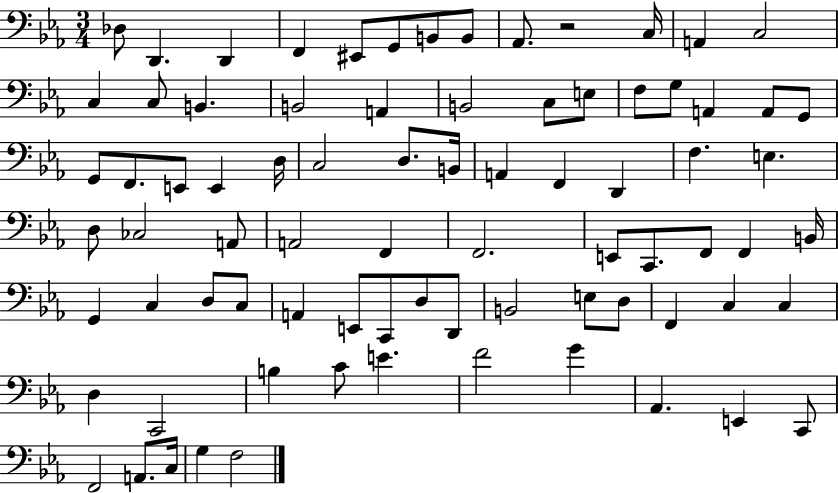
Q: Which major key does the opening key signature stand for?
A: Eb major